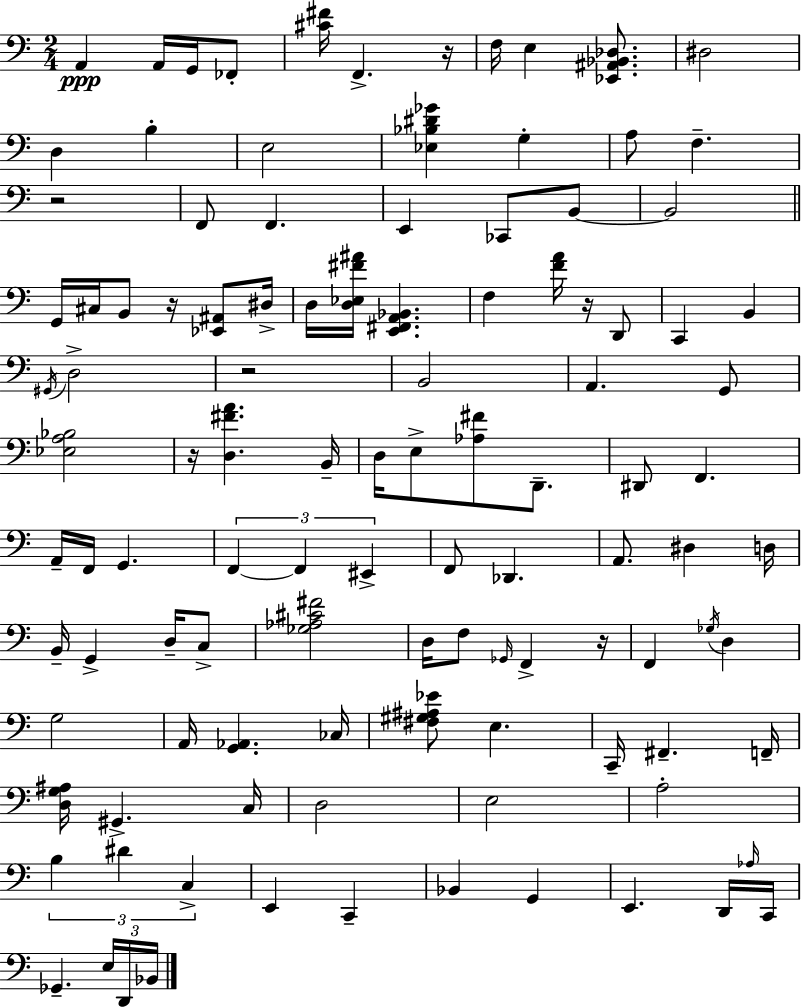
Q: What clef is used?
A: bass